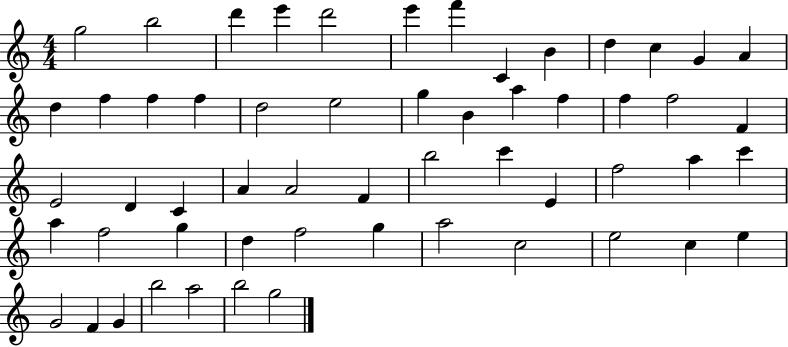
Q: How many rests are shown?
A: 0